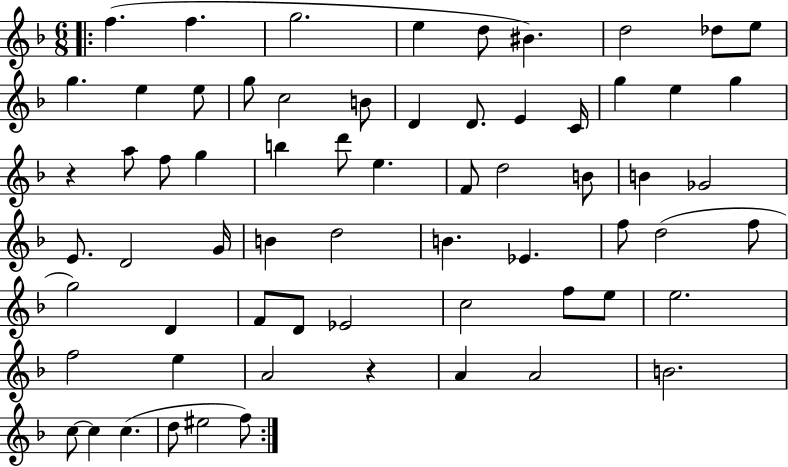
F5/q. F5/q. G5/h. E5/q D5/e B#4/q. D5/h Db5/e E5/e G5/q. E5/q E5/e G5/e C5/h B4/e D4/q D4/e. E4/q C4/s G5/q E5/q G5/q R/q A5/e F5/e G5/q B5/q D6/e E5/q. F4/e D5/h B4/e B4/q Gb4/h E4/e. D4/h G4/s B4/q D5/h B4/q. Eb4/q. F5/e D5/h F5/e G5/h D4/q F4/e D4/e Eb4/h C5/h F5/e E5/e E5/h. F5/h E5/q A4/h R/q A4/q A4/h B4/h. C5/e C5/q C5/q. D5/e E#5/h F5/e